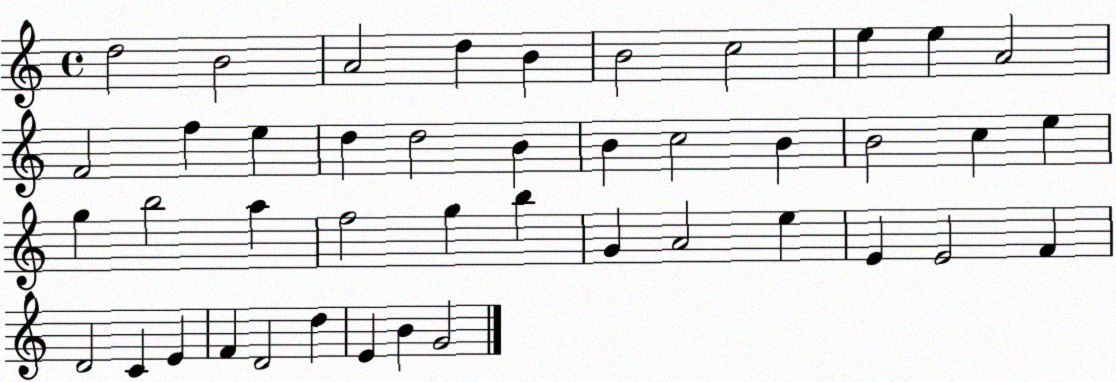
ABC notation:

X:1
T:
M:C
L:1/8
K:C
d4 B4 | A4 d2 B2 | B4 c4 | e2 e2 A4 |
F4 f2 e2 | d2 d4 B2 | B2 c4 B2 | B4 c2 e2 |
g2 b4 a2 | f4 g2 b2 | G2 A4 e2 | E2 E4 F2 |
D4 C2 E2 | F2 D4 d2 | E2 B2 G4 |]